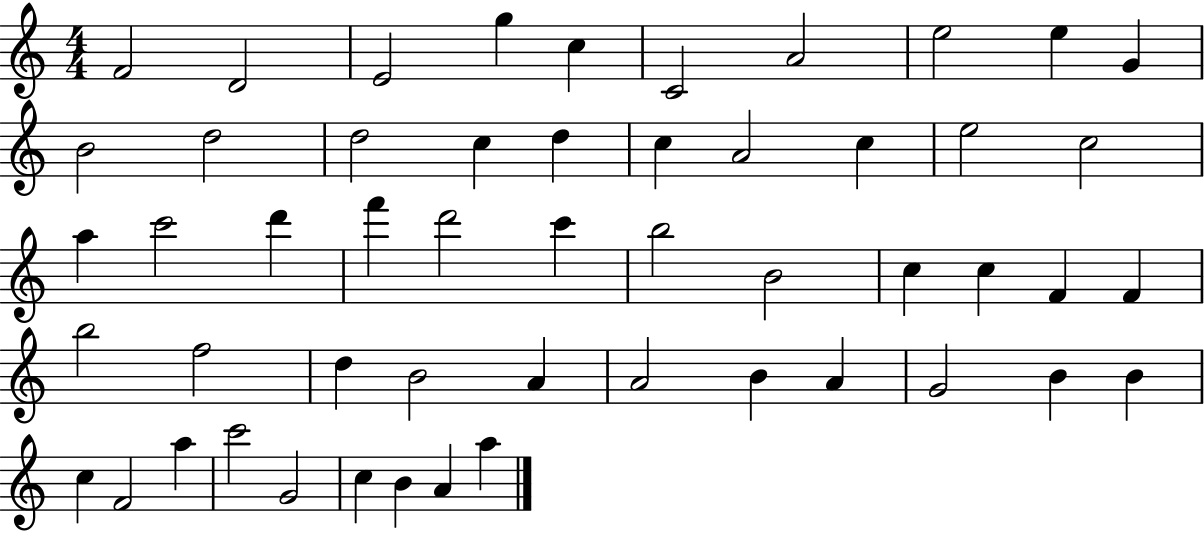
F4/h D4/h E4/h G5/q C5/q C4/h A4/h E5/h E5/q G4/q B4/h D5/h D5/h C5/q D5/q C5/q A4/h C5/q E5/h C5/h A5/q C6/h D6/q F6/q D6/h C6/q B5/h B4/h C5/q C5/q F4/q F4/q B5/h F5/h D5/q B4/h A4/q A4/h B4/q A4/q G4/h B4/q B4/q C5/q F4/h A5/q C6/h G4/h C5/q B4/q A4/q A5/q